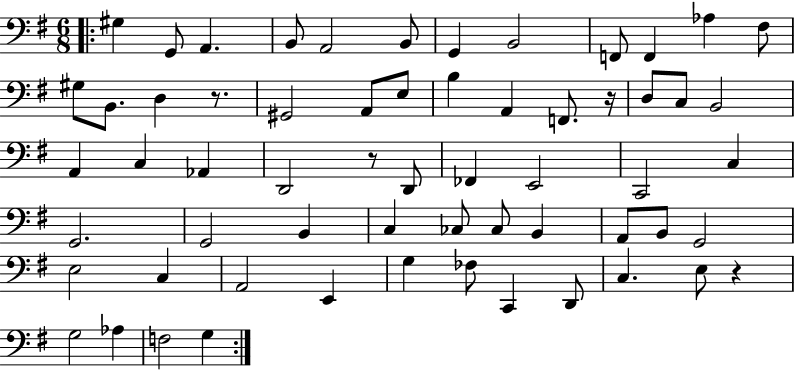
{
  \clef bass
  \numericTimeSignature
  \time 6/8
  \key g \major
  \repeat volta 2 { \bar ".|:" gis4 g,8 a,4. | b,8 a,2 b,8 | g,4 b,2 | f,8 f,4 aes4 fis8 | \break gis8 b,8. d4 r8. | gis,2 a,8 e8 | b4 a,4 f,8. r16 | d8 c8 b,2 | \break a,4 c4 aes,4 | d,2 r8 d,8 | fes,4 e,2 | c,2 c4 | \break g,2. | g,2 b,4 | c4 ces8 ces8 b,4 | a,8 b,8 g,2 | \break e2 c4 | a,2 e,4 | g4 fes8 c,4 d,8 | c4. e8 r4 | \break g2 aes4 | f2 g4 | }
}